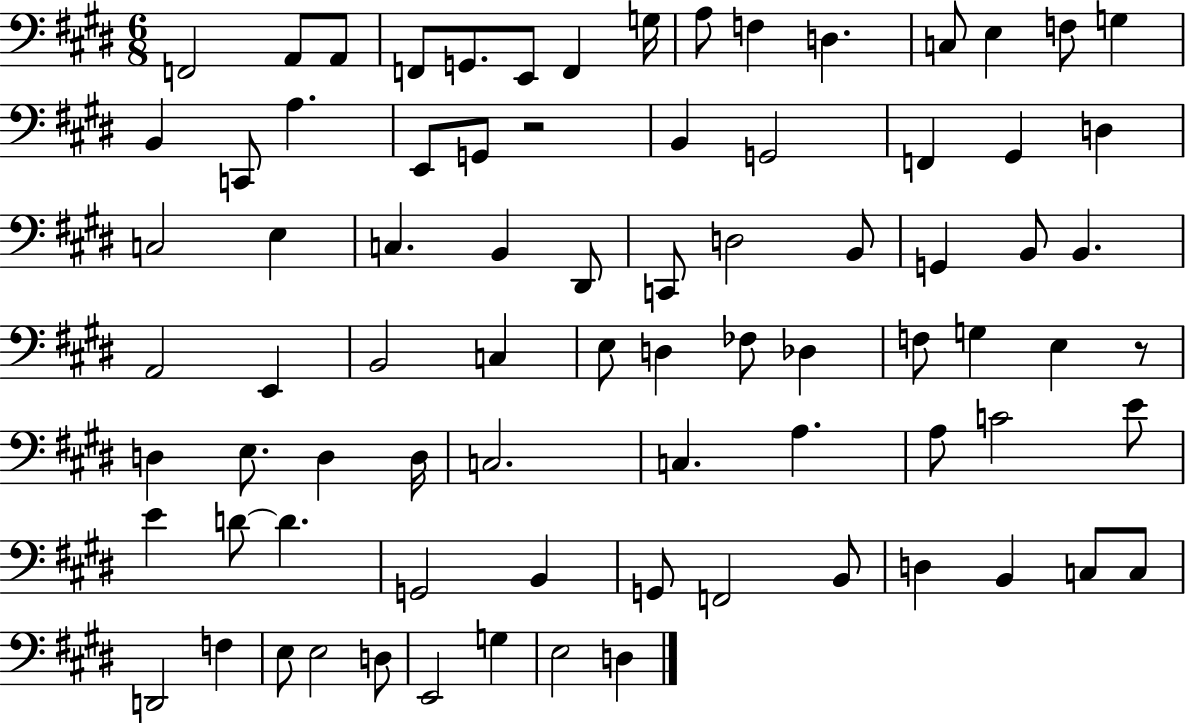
{
  \clef bass
  \numericTimeSignature
  \time 6/8
  \key e \major
  f,2 a,8 a,8 | f,8 g,8. e,8 f,4 g16 | a8 f4 d4. | c8 e4 f8 g4 | \break b,4 c,8 a4. | e,8 g,8 r2 | b,4 g,2 | f,4 gis,4 d4 | \break c2 e4 | c4. b,4 dis,8 | c,8 d2 b,8 | g,4 b,8 b,4. | \break a,2 e,4 | b,2 c4 | e8 d4 fes8 des4 | f8 g4 e4 r8 | \break d4 e8. d4 d16 | c2. | c4. a4. | a8 c'2 e'8 | \break e'4 d'8~ d'4. | g,2 b,4 | g,8 f,2 b,8 | d4 b,4 c8 c8 | \break d,2 f4 | e8 e2 d8 | e,2 g4 | e2 d4 | \break \bar "|."
}